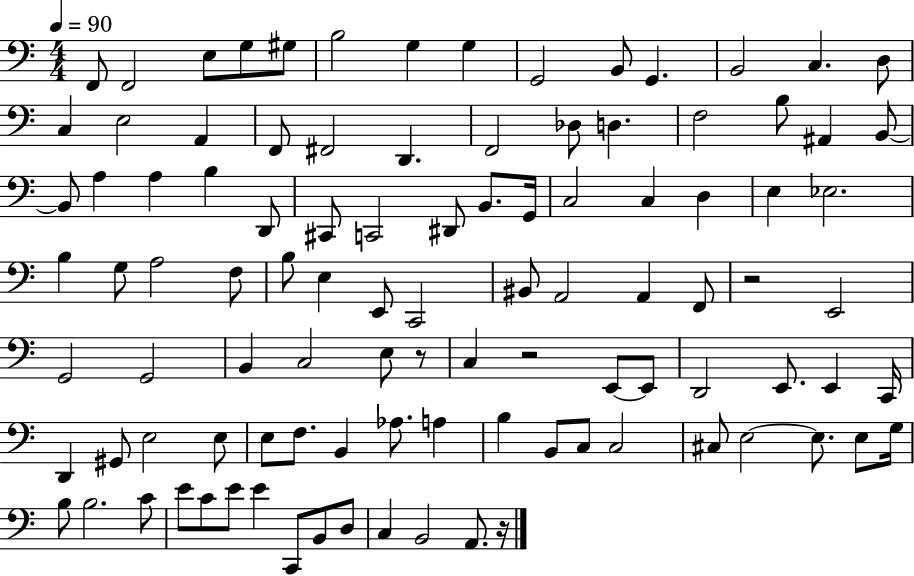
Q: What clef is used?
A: bass